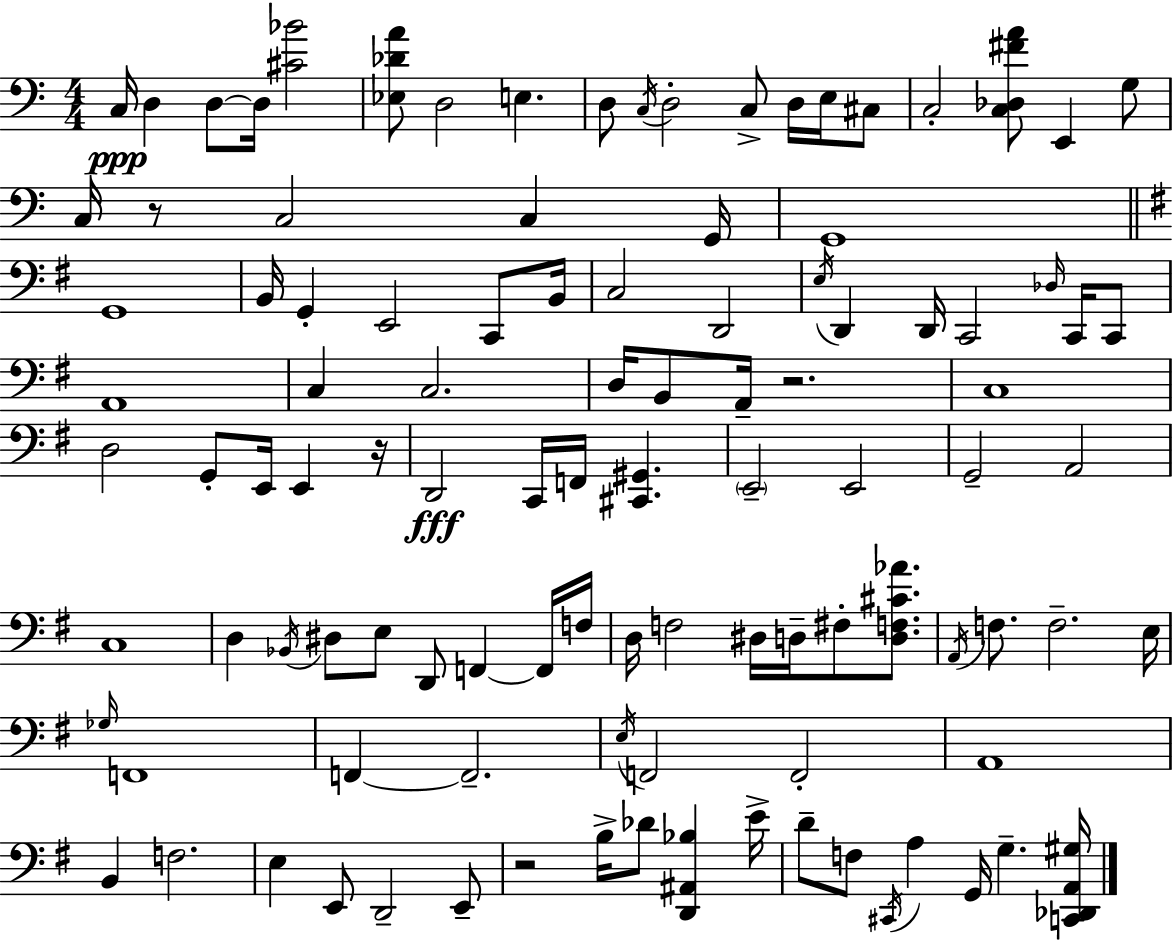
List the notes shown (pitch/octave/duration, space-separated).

C3/s D3/q D3/e D3/s [C#4,Bb4]/h [Eb3,Db4,A4]/e D3/h E3/q. D3/e {C3/s} D3/h C3/e D3/s E3/s C#3/e C3/h [C3,Db3,F#4,A4]/e E2/q G3/e C3/s R/e C3/h C3/q G2/s G2/w G2/w B2/s G2/q E2/h C2/e B2/s C3/h D2/h {E3/s} D2/q D2/s C2/h {Db3/s} C2/s C2/e A2/w C3/q C3/h. D3/s B2/e A2/s R/h. C3/w D3/h G2/e E2/s E2/q R/s D2/h C2/s F2/s [C#2,G#2]/q. E2/h E2/h G2/h A2/h C3/w D3/q {Bb2/s} D#3/e E3/e D2/e F2/q F2/s F3/s D3/s F3/h D#3/s D3/s F#3/e [D3,F3,C#4,Ab4]/e. {A2/s} F3/e. F3/h. E3/s {Gb3/s} F2/w F2/q F2/h. {E3/s} F2/h F2/h A2/w B2/q F3/h. E3/q E2/e D2/h E2/e R/h B3/s Db4/e [D2,A#2,Bb3]/q E4/s D4/e F3/e {C#2/s} A3/q G2/s G3/q. [C2,Db2,A2,G#3]/s